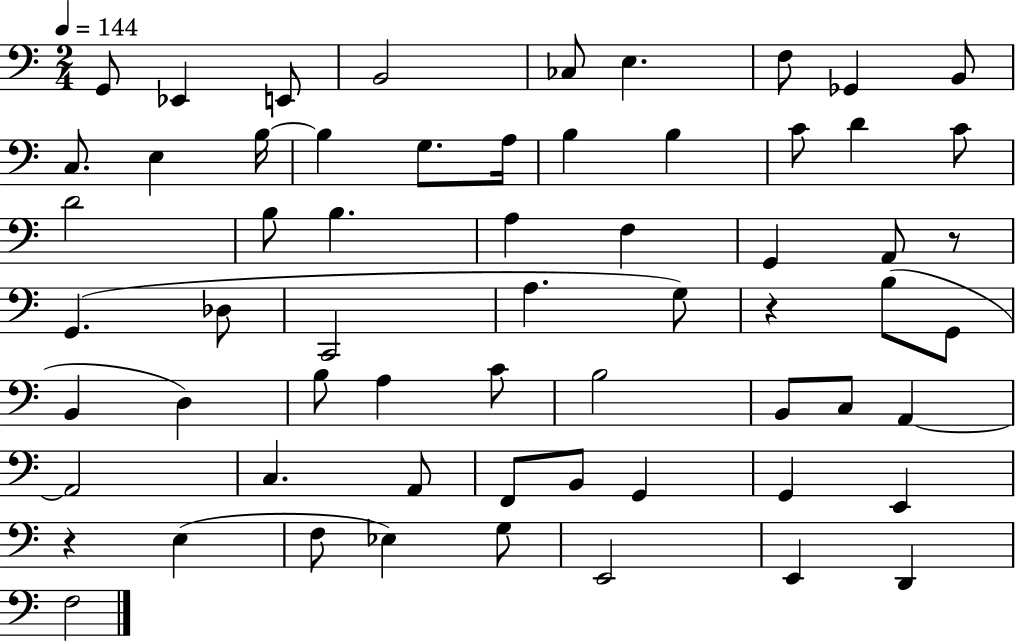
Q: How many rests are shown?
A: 3